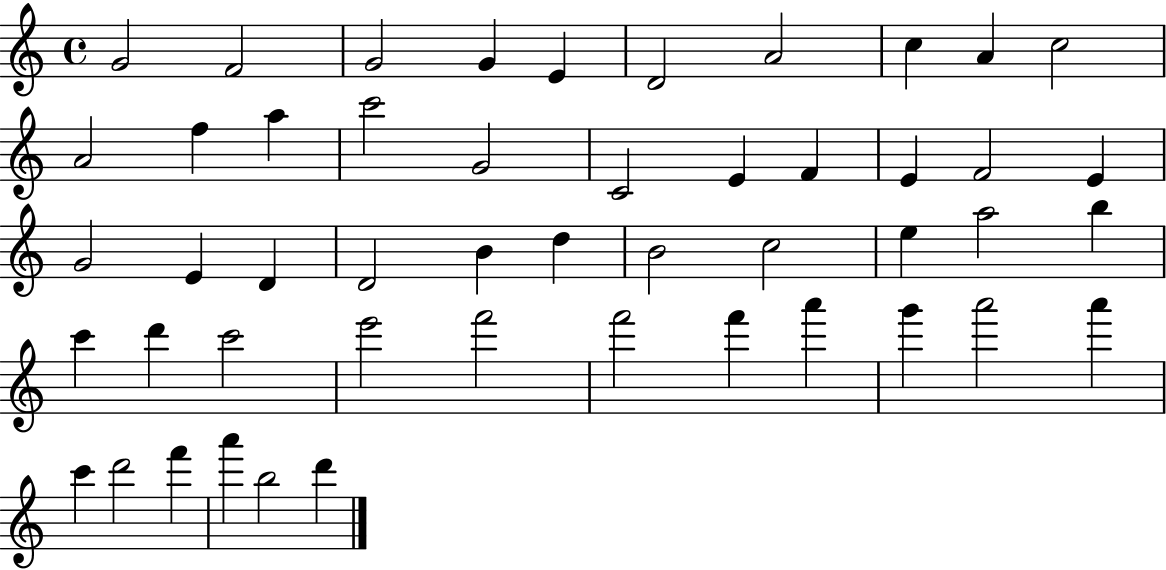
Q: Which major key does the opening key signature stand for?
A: C major